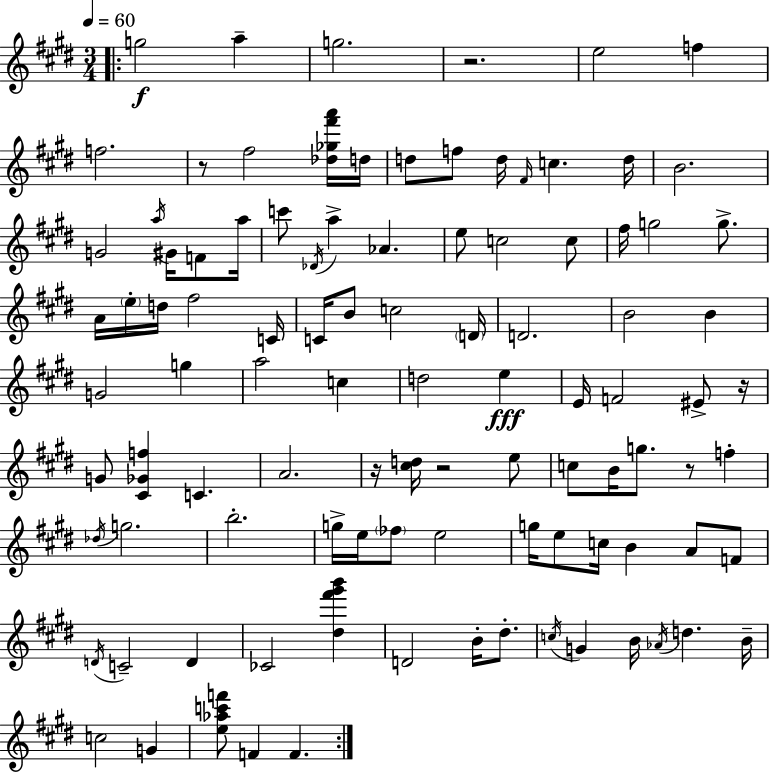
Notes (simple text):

G5/h A5/q G5/h. R/h. E5/h F5/q F5/h. R/e F#5/h [Db5,Gb5,F#6,A6]/s D5/s D5/e F5/e D5/s {F#4/s} C5/q. D5/s B4/h. G4/h {A5/s} G#4/s F4/e A5/s C6/e {Db4/s} A5/q Ab4/q. E5/e C5/h C5/e F#5/s G5/h G5/e. A4/s E5/s D5/s F#5/h C4/s C4/s B4/e C5/h D4/s D4/h. B4/h B4/q G4/h G5/q A5/h C5/q D5/h E5/q E4/s F4/h E#4/e R/s G4/e [C#4,Gb4,F5]/q C4/q. A4/h. R/s [C#5,D5]/s R/h E5/e C5/e B4/s G5/e. R/e F5/q {Db5/s} G5/h. B5/h. G5/s E5/s Fb5/e E5/h G5/s E5/e C5/s B4/q A4/e F4/e {D4/s} C4/h D4/q Cb4/h [D#5,F#6,G#6,B6]/q D4/h B4/s D#5/e. {C5/s} G4/q B4/s {Ab4/s} D5/q. B4/s C5/h G4/q [E5,Ab5,C6,F6]/e F4/q F4/q.